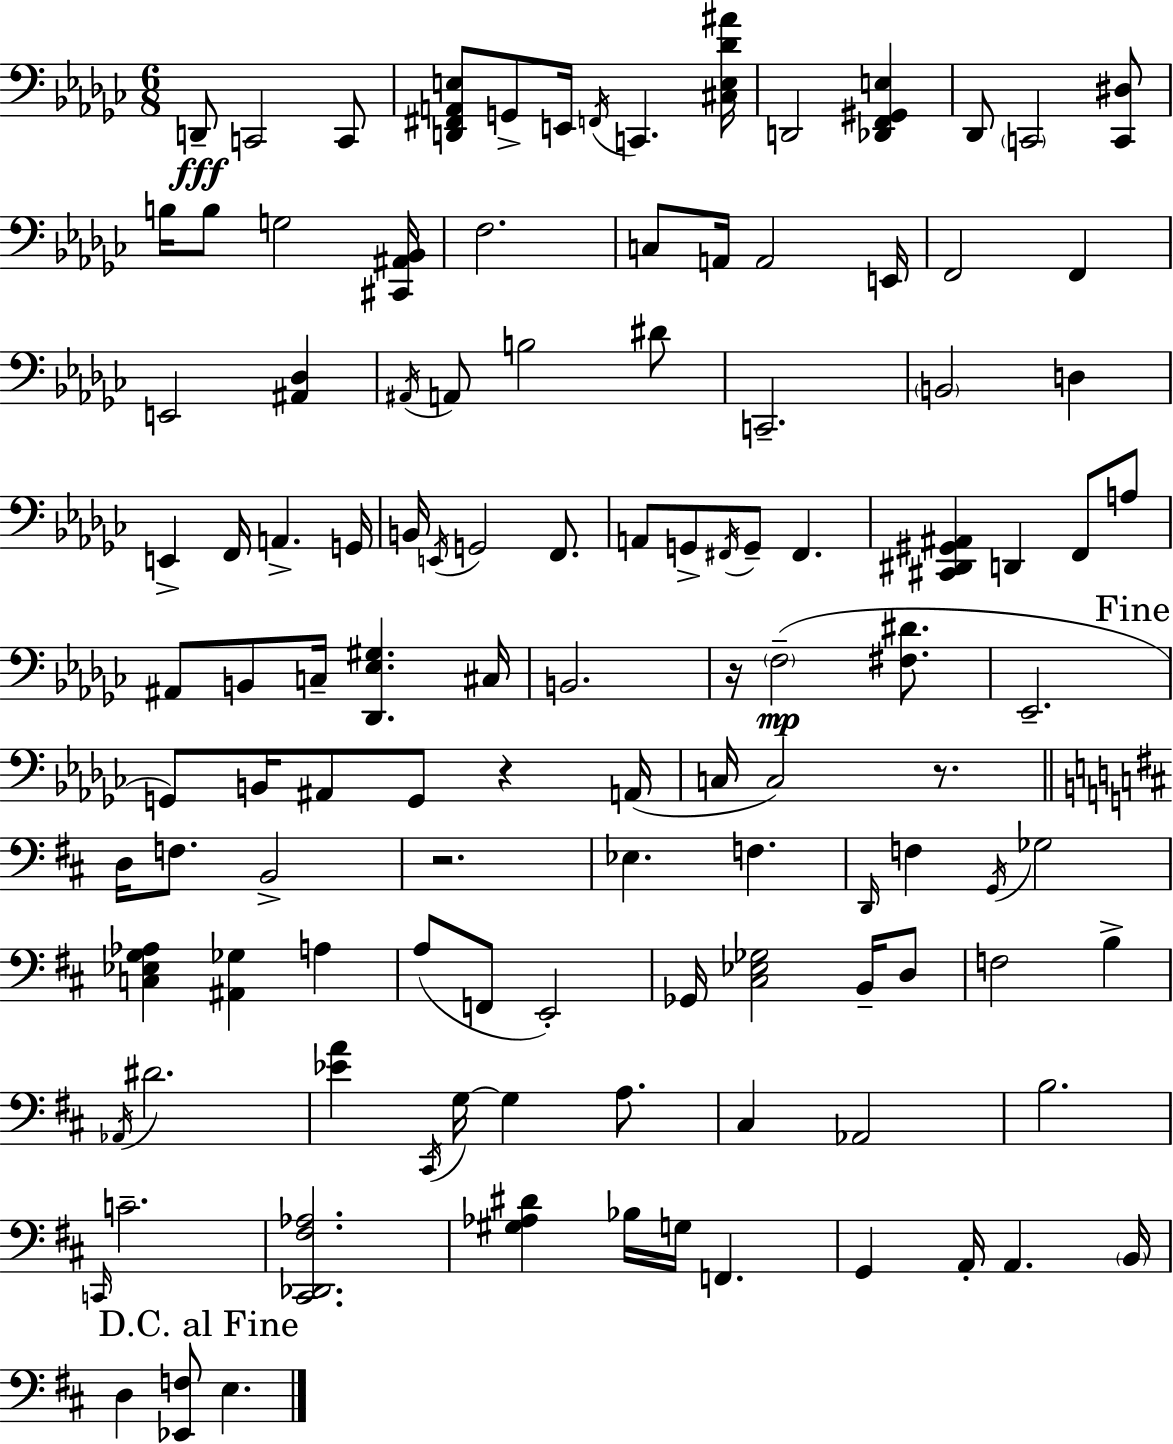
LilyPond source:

{
  \clef bass
  \numericTimeSignature
  \time 6/8
  \key ees \minor
  d,8--\fff c,2 c,8 | <d, fis, a, e>8 g,8-> e,16 \acciaccatura { f,16 } c,4. <cis e des' ais'>16 | d,2 <des, f, gis, e>4 | des,8 \parenthesize c,2 <c, dis>8 | \break b16 b8 g2 <cis, ais, bes,>16 | f2. | c8 a,16 a,2 e,16 | f,2 f,4 | \break e,2 <ais, des>4 | \acciaccatura { ais,16 } a,8 b2 dis'8 | c,2.-- | \parenthesize b,2 d4 | \break e,4-> f,16 a,4.-> g,16 | b,16 \acciaccatura { e,16 } g,2 f,8. | a,8 g,8-> \acciaccatura { fis,16 } g,8-- fis,4. | <cis, dis, gis, ais,>4 d,4 f,8 a8 | \break ais,8 b,8 c16-- <des, ees gis>4. cis16 | b,2. | r16 \parenthesize f2--(\mp <fis dis'>8. | ees,2.-- | \break \once \override Score.RehearsalMark.break-visibility = #begin-of-line-invisible \once \override Score.RehearsalMark.self-alignment-X = #RIGHT \mark "Fine" g,8) b,16 ais,8 g,8 r4 a,16( | c16 c2) r8. | \bar "||" \break \key b \minor d16 f8. b,2-> | r2. | ees4. f4. | \grace { d,16 } f4 \acciaccatura { g,16 } ges2 | \break <c ees g aes>4 <ais, ges>4 a4 | a8( f,8 e,2-.) | ges,16 <cis ees ges>2 b,16-- d8 | f2 b4-> | \break \acciaccatura { aes,16 } dis'2. | <ees' a'>4 \acciaccatura { cis,16 } g16~ g4 a8. | cis4 aes,2 | b2. | \break \grace { c,16 } c'2.-- | <cis, des, fis aes>2. | <gis aes dis'>4 bes16 g16 f,4. | g,4 a,16-. a,4. \parenthesize b,16 | \break d4 <ees, f>8 e4. | \once \override Score.RehearsalMark.break-visibility = #begin-of-line-invisible \once \override Score.RehearsalMark.self-alignment-X = #RIGHT \mark "D.C. al Fine" \bar "|."
}